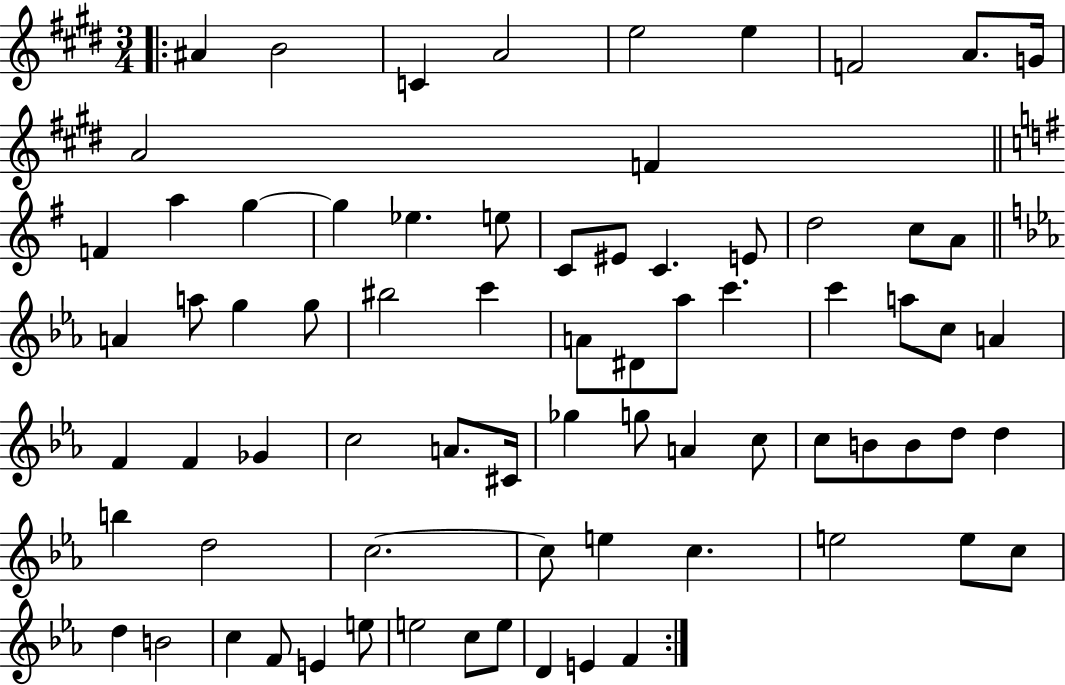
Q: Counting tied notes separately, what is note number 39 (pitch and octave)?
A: F4